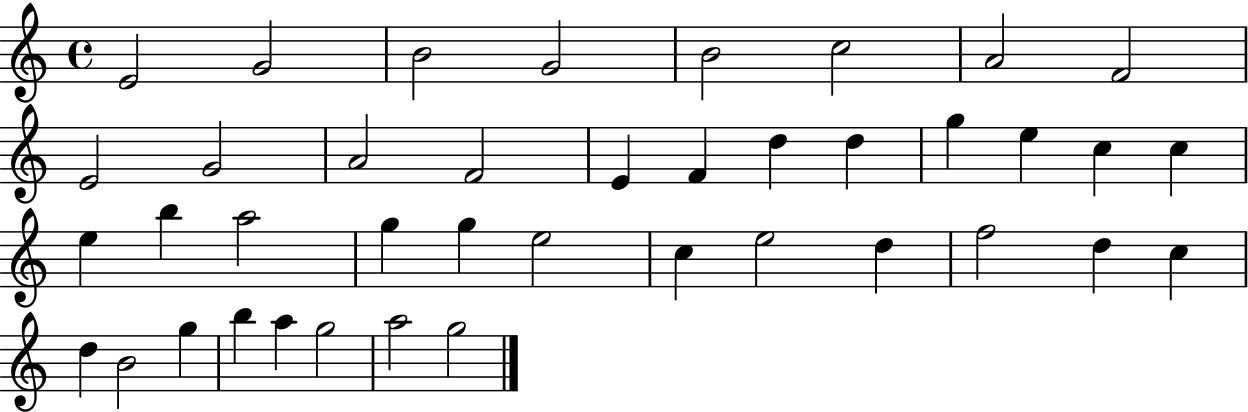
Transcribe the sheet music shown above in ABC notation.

X:1
T:
M:C
L:1/8
K:C
E4 G4 | B4 G4 | B4 c4 | A4 F4 |
E4 G4 | A4 F4 | E2 F2 d2 d2 | g2 e2 c2 c2 |
e2 b2 a4 | g2 g2 e4 | c2 e4 d2 | f4 d2 c2 |
d2 B4 g2 | b2 a2 g4 | a4 g4 |]